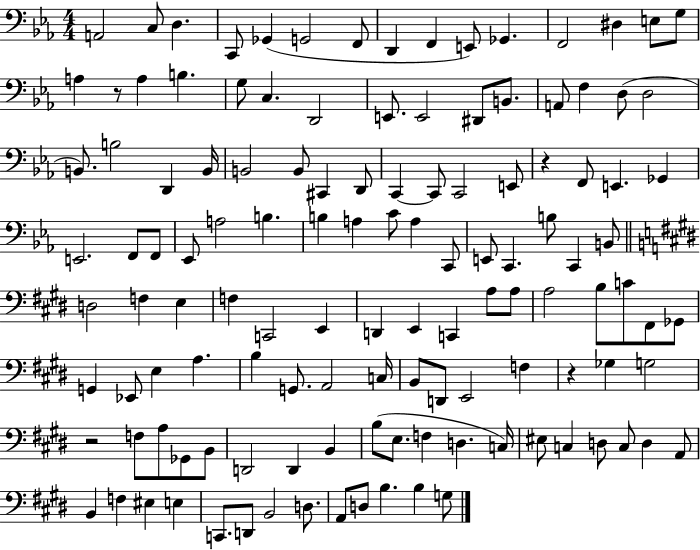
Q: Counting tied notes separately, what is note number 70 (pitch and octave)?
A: A3